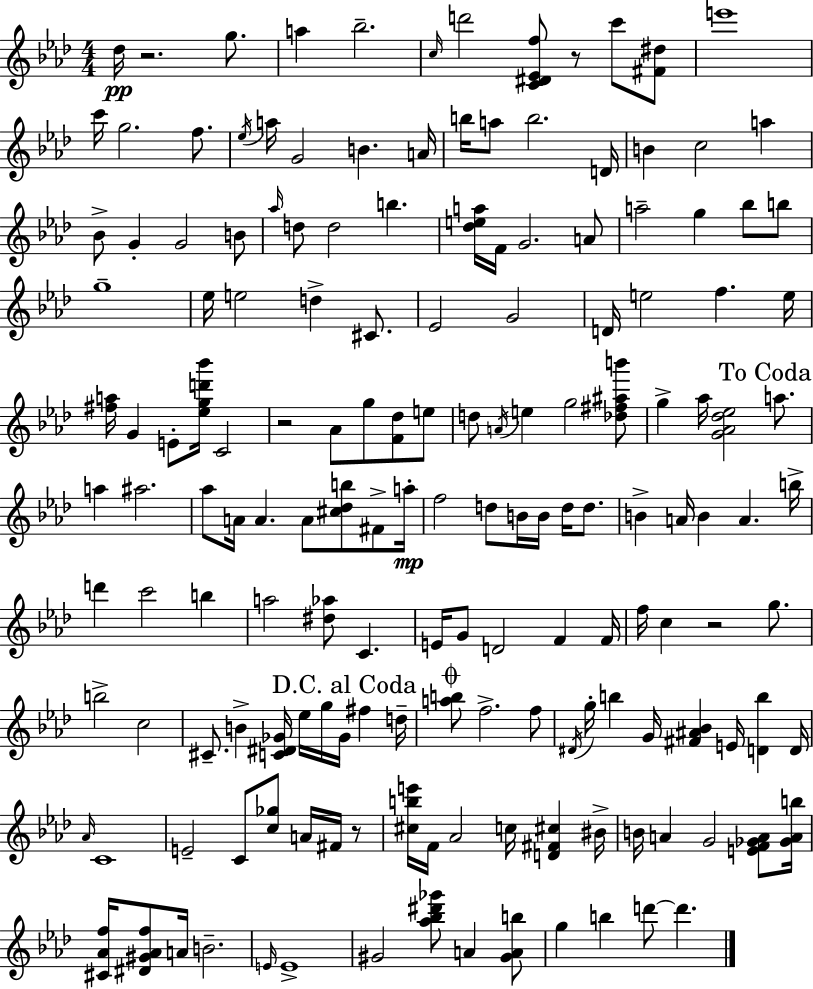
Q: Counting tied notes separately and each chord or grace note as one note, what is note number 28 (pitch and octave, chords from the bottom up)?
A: G4